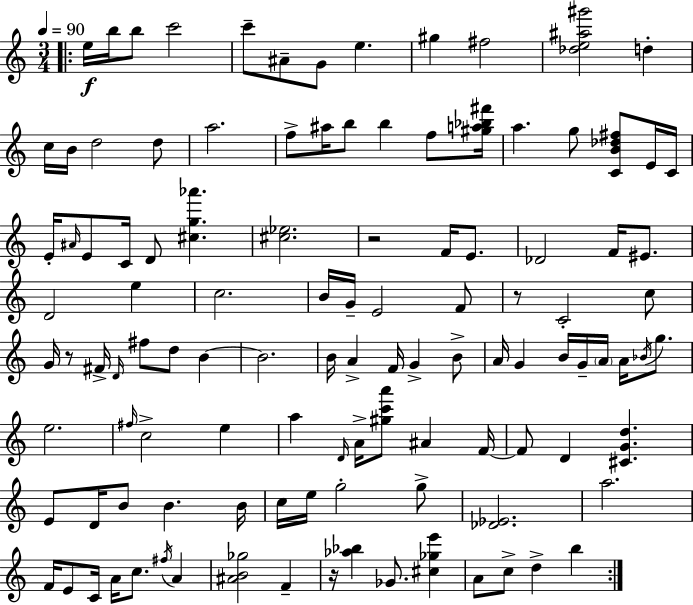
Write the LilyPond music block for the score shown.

{
  \clef treble
  \numericTimeSignature
  \time 3/4
  \key a \minor
  \tempo 4 = 90
  \repeat volta 2 { \bar ".|:" e''16\f b''16 b''8 c'''2 | c'''8-- ais'8-- g'8 e''4. | gis''4 fis''2 | <des'' e'' ais'' gis'''>2 d''4-. | \break c''16 b'16 d''2 d''8 | a''2. | f''8-> ais''16 b''8 b''4 f''8 <gis'' a'' bes'' fis'''>16 | a''4. g''8 <c' b' des'' fis''>8 e'16 c'16 | \break e'16-. \grace { ais'16 } e'8 c'16 d'8 <cis'' g'' aes'''>4. | <cis'' ees''>2. | r2 f'16 e'8. | des'2 f'16 eis'8. | \break d'2 e''4 | c''2. | b'16 g'16-- e'2 f'8 | r8 c'2-. c''8 | \break g'16 r8 fis'16-> \grace { d'16 } fis''8 d''8 b'4~ | b'2. | b'16 a'4-> f'16 g'4-> b'8-> | a'16 g'4 b'16 g'16-- \parenthesize a'16 a'16 \acciaccatura { bes'16 } g''8. | \break e''2. | \grace { fis''16 } c''2-> e''4 | a''4 \grace { d'16 } a'16-> <gis'' c''' a'''>8 ais'4 f'16~ | f'8 d'4 <cis' g' d''>4. | \break e'8 d'16 b'8 b'4. b'16 | c''16 e''16 g''2-. g''8-> | <des' ees'>2. | a''2. | \break f'16 e'8 c'16 a'16 c''8. \acciaccatura { fis''16 } a'4 | <ais' b' ges''>2 f'4-- | r16 <aes'' bes''>4 ges'8. <cis'' ges'' e'''>4 | a'8 c''8-> d''4-> b''4 | \break }
}